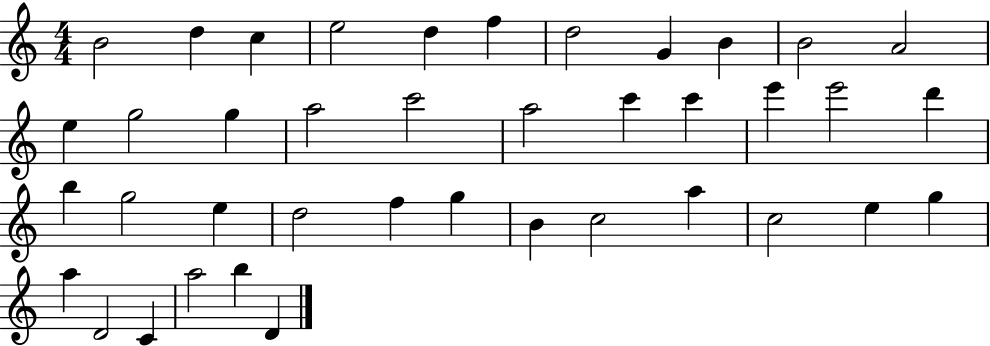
B4/h D5/q C5/q E5/h D5/q F5/q D5/h G4/q B4/q B4/h A4/h E5/q G5/h G5/q A5/h C6/h A5/h C6/q C6/q E6/q E6/h D6/q B5/q G5/h E5/q D5/h F5/q G5/q B4/q C5/h A5/q C5/h E5/q G5/q A5/q D4/h C4/q A5/h B5/q D4/q